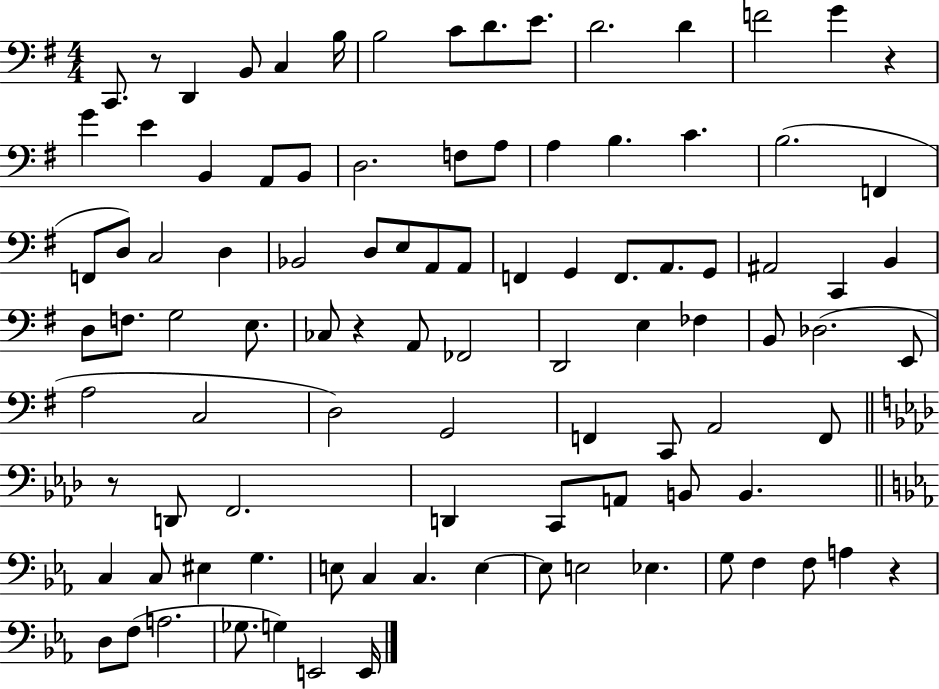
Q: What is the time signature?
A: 4/4